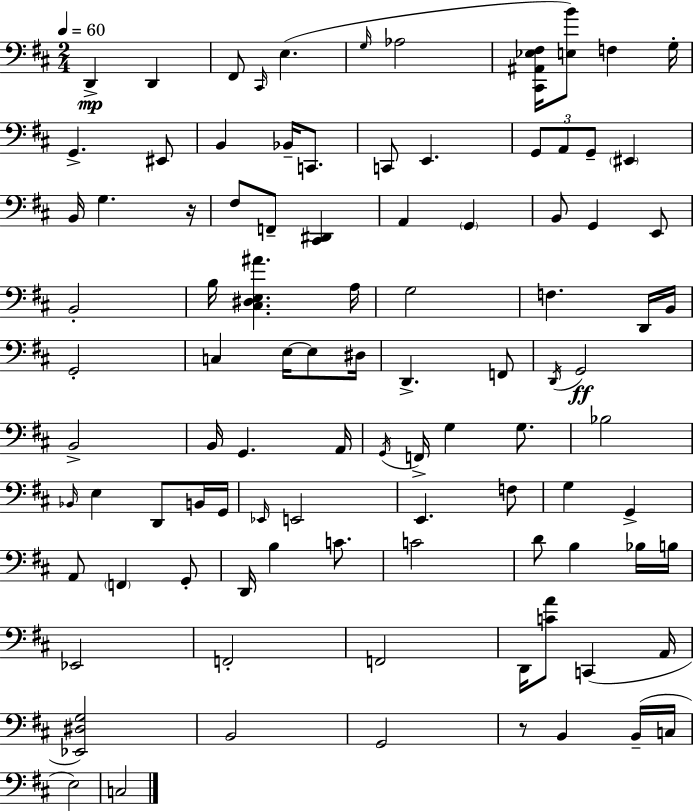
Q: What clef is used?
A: bass